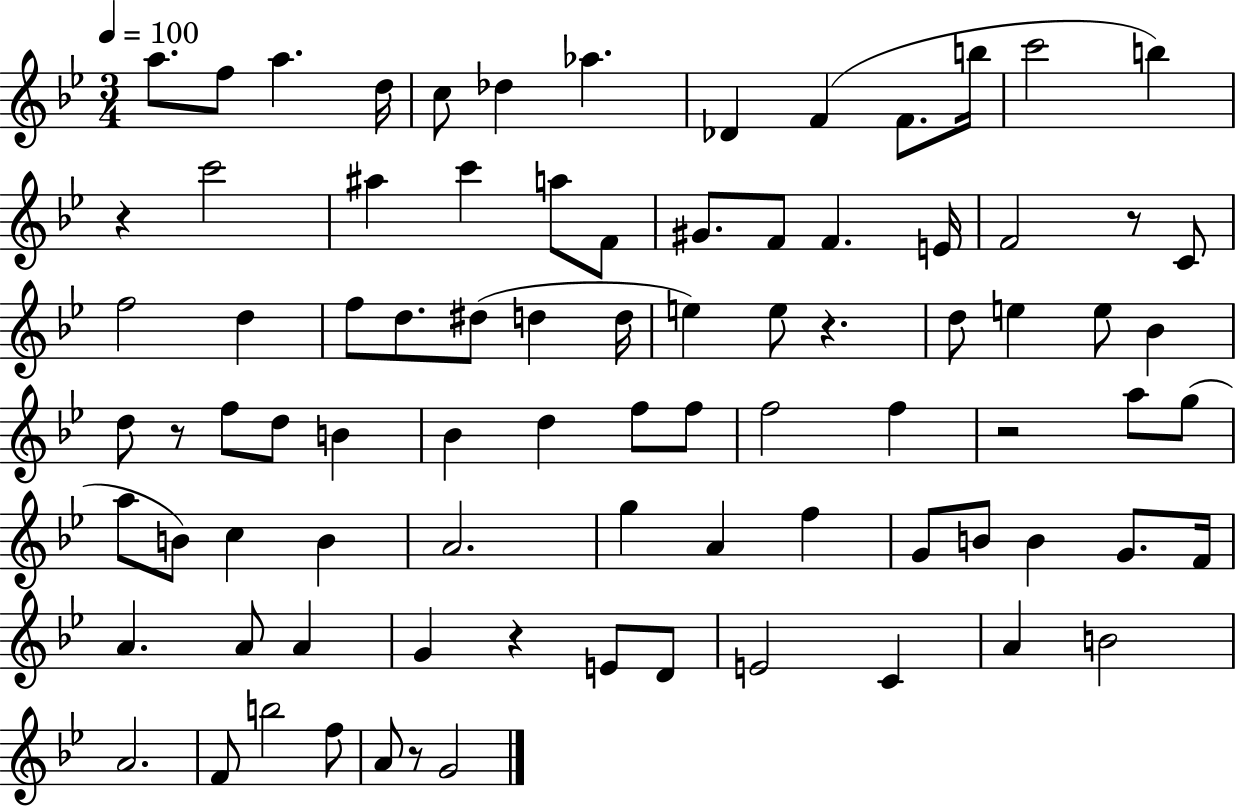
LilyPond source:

{
  \clef treble
  \numericTimeSignature
  \time 3/4
  \key bes \major
  \tempo 4 = 100
  a''8. f''8 a''4. d''16 | c''8 des''4 aes''4. | des'4 f'4( f'8. b''16 | c'''2 b''4) | \break r4 c'''2 | ais''4 c'''4 a''8 f'8 | gis'8. f'8 f'4. e'16 | f'2 r8 c'8 | \break f''2 d''4 | f''8 d''8. dis''8( d''4 d''16 | e''4) e''8 r4. | d''8 e''4 e''8 bes'4 | \break d''8 r8 f''8 d''8 b'4 | bes'4 d''4 f''8 f''8 | f''2 f''4 | r2 a''8 g''8( | \break a''8 b'8) c''4 b'4 | a'2. | g''4 a'4 f''4 | g'8 b'8 b'4 g'8. f'16 | \break a'4. a'8 a'4 | g'4 r4 e'8 d'8 | e'2 c'4 | a'4 b'2 | \break a'2. | f'8 b''2 f''8 | a'8 r8 g'2 | \bar "|."
}